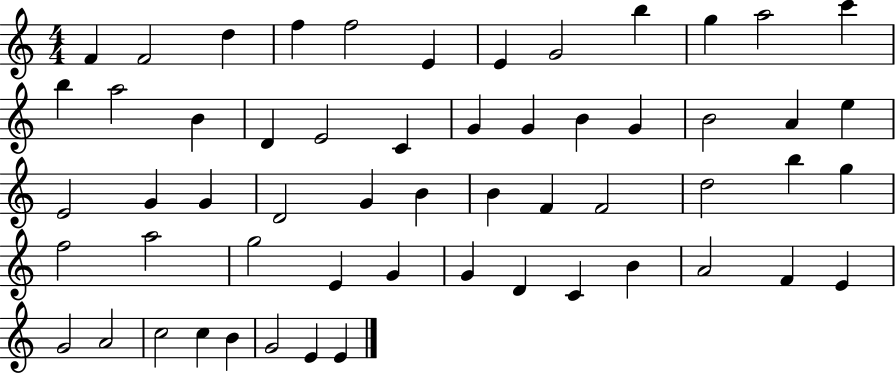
F4/q F4/h D5/q F5/q F5/h E4/q E4/q G4/h B5/q G5/q A5/h C6/q B5/q A5/h B4/q D4/q E4/h C4/q G4/q G4/q B4/q G4/q B4/h A4/q E5/q E4/h G4/q G4/q D4/h G4/q B4/q B4/q F4/q F4/h D5/h B5/q G5/q F5/h A5/h G5/h E4/q G4/q G4/q D4/q C4/q B4/q A4/h F4/q E4/q G4/h A4/h C5/h C5/q B4/q G4/h E4/q E4/q